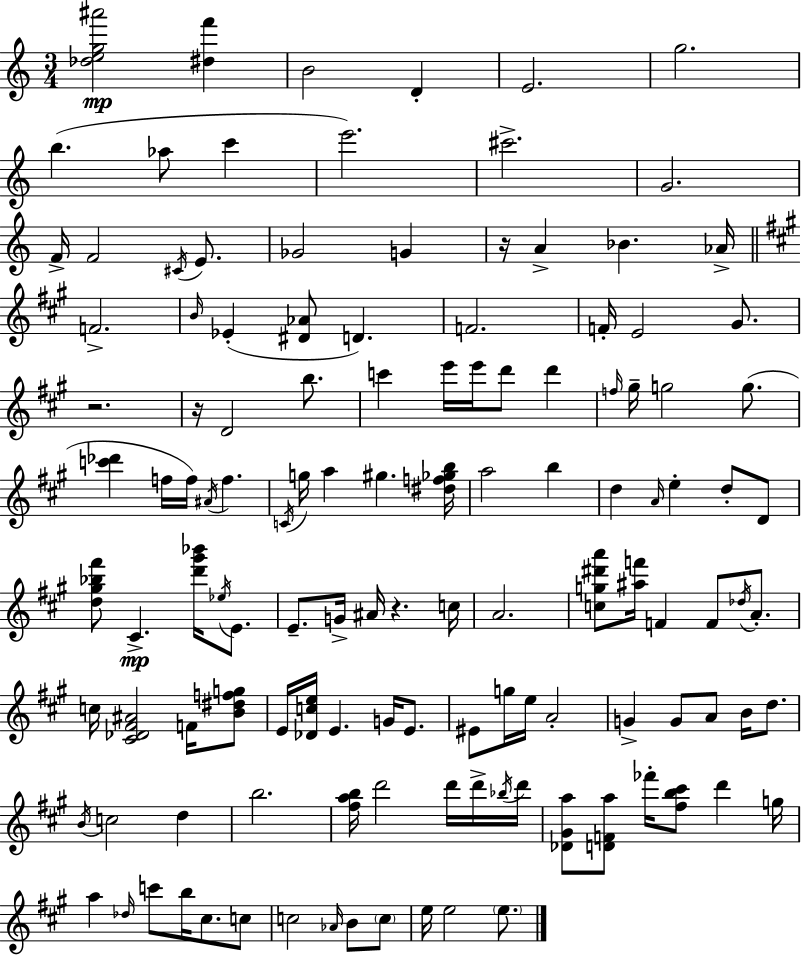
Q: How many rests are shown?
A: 4